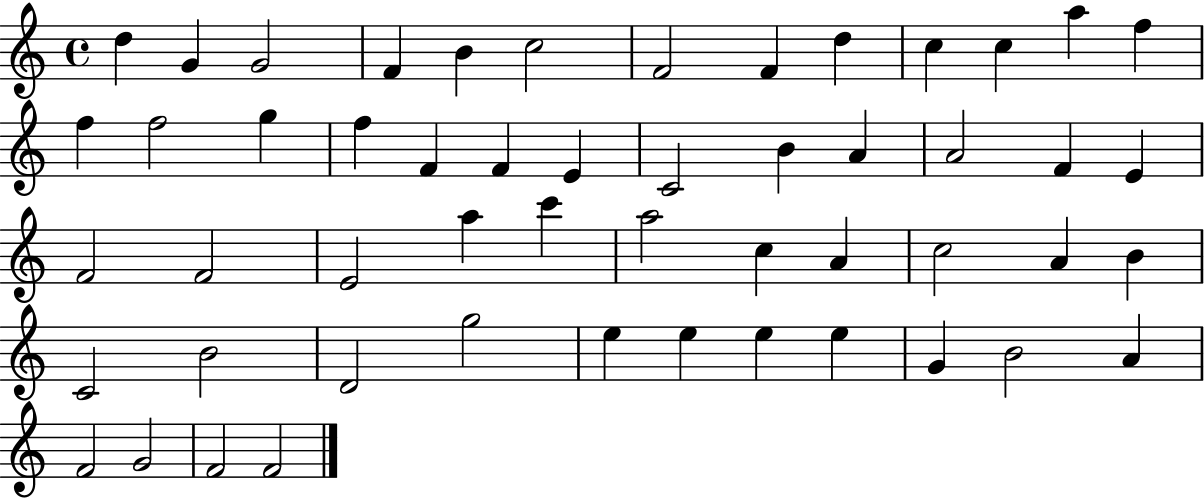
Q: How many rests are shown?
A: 0